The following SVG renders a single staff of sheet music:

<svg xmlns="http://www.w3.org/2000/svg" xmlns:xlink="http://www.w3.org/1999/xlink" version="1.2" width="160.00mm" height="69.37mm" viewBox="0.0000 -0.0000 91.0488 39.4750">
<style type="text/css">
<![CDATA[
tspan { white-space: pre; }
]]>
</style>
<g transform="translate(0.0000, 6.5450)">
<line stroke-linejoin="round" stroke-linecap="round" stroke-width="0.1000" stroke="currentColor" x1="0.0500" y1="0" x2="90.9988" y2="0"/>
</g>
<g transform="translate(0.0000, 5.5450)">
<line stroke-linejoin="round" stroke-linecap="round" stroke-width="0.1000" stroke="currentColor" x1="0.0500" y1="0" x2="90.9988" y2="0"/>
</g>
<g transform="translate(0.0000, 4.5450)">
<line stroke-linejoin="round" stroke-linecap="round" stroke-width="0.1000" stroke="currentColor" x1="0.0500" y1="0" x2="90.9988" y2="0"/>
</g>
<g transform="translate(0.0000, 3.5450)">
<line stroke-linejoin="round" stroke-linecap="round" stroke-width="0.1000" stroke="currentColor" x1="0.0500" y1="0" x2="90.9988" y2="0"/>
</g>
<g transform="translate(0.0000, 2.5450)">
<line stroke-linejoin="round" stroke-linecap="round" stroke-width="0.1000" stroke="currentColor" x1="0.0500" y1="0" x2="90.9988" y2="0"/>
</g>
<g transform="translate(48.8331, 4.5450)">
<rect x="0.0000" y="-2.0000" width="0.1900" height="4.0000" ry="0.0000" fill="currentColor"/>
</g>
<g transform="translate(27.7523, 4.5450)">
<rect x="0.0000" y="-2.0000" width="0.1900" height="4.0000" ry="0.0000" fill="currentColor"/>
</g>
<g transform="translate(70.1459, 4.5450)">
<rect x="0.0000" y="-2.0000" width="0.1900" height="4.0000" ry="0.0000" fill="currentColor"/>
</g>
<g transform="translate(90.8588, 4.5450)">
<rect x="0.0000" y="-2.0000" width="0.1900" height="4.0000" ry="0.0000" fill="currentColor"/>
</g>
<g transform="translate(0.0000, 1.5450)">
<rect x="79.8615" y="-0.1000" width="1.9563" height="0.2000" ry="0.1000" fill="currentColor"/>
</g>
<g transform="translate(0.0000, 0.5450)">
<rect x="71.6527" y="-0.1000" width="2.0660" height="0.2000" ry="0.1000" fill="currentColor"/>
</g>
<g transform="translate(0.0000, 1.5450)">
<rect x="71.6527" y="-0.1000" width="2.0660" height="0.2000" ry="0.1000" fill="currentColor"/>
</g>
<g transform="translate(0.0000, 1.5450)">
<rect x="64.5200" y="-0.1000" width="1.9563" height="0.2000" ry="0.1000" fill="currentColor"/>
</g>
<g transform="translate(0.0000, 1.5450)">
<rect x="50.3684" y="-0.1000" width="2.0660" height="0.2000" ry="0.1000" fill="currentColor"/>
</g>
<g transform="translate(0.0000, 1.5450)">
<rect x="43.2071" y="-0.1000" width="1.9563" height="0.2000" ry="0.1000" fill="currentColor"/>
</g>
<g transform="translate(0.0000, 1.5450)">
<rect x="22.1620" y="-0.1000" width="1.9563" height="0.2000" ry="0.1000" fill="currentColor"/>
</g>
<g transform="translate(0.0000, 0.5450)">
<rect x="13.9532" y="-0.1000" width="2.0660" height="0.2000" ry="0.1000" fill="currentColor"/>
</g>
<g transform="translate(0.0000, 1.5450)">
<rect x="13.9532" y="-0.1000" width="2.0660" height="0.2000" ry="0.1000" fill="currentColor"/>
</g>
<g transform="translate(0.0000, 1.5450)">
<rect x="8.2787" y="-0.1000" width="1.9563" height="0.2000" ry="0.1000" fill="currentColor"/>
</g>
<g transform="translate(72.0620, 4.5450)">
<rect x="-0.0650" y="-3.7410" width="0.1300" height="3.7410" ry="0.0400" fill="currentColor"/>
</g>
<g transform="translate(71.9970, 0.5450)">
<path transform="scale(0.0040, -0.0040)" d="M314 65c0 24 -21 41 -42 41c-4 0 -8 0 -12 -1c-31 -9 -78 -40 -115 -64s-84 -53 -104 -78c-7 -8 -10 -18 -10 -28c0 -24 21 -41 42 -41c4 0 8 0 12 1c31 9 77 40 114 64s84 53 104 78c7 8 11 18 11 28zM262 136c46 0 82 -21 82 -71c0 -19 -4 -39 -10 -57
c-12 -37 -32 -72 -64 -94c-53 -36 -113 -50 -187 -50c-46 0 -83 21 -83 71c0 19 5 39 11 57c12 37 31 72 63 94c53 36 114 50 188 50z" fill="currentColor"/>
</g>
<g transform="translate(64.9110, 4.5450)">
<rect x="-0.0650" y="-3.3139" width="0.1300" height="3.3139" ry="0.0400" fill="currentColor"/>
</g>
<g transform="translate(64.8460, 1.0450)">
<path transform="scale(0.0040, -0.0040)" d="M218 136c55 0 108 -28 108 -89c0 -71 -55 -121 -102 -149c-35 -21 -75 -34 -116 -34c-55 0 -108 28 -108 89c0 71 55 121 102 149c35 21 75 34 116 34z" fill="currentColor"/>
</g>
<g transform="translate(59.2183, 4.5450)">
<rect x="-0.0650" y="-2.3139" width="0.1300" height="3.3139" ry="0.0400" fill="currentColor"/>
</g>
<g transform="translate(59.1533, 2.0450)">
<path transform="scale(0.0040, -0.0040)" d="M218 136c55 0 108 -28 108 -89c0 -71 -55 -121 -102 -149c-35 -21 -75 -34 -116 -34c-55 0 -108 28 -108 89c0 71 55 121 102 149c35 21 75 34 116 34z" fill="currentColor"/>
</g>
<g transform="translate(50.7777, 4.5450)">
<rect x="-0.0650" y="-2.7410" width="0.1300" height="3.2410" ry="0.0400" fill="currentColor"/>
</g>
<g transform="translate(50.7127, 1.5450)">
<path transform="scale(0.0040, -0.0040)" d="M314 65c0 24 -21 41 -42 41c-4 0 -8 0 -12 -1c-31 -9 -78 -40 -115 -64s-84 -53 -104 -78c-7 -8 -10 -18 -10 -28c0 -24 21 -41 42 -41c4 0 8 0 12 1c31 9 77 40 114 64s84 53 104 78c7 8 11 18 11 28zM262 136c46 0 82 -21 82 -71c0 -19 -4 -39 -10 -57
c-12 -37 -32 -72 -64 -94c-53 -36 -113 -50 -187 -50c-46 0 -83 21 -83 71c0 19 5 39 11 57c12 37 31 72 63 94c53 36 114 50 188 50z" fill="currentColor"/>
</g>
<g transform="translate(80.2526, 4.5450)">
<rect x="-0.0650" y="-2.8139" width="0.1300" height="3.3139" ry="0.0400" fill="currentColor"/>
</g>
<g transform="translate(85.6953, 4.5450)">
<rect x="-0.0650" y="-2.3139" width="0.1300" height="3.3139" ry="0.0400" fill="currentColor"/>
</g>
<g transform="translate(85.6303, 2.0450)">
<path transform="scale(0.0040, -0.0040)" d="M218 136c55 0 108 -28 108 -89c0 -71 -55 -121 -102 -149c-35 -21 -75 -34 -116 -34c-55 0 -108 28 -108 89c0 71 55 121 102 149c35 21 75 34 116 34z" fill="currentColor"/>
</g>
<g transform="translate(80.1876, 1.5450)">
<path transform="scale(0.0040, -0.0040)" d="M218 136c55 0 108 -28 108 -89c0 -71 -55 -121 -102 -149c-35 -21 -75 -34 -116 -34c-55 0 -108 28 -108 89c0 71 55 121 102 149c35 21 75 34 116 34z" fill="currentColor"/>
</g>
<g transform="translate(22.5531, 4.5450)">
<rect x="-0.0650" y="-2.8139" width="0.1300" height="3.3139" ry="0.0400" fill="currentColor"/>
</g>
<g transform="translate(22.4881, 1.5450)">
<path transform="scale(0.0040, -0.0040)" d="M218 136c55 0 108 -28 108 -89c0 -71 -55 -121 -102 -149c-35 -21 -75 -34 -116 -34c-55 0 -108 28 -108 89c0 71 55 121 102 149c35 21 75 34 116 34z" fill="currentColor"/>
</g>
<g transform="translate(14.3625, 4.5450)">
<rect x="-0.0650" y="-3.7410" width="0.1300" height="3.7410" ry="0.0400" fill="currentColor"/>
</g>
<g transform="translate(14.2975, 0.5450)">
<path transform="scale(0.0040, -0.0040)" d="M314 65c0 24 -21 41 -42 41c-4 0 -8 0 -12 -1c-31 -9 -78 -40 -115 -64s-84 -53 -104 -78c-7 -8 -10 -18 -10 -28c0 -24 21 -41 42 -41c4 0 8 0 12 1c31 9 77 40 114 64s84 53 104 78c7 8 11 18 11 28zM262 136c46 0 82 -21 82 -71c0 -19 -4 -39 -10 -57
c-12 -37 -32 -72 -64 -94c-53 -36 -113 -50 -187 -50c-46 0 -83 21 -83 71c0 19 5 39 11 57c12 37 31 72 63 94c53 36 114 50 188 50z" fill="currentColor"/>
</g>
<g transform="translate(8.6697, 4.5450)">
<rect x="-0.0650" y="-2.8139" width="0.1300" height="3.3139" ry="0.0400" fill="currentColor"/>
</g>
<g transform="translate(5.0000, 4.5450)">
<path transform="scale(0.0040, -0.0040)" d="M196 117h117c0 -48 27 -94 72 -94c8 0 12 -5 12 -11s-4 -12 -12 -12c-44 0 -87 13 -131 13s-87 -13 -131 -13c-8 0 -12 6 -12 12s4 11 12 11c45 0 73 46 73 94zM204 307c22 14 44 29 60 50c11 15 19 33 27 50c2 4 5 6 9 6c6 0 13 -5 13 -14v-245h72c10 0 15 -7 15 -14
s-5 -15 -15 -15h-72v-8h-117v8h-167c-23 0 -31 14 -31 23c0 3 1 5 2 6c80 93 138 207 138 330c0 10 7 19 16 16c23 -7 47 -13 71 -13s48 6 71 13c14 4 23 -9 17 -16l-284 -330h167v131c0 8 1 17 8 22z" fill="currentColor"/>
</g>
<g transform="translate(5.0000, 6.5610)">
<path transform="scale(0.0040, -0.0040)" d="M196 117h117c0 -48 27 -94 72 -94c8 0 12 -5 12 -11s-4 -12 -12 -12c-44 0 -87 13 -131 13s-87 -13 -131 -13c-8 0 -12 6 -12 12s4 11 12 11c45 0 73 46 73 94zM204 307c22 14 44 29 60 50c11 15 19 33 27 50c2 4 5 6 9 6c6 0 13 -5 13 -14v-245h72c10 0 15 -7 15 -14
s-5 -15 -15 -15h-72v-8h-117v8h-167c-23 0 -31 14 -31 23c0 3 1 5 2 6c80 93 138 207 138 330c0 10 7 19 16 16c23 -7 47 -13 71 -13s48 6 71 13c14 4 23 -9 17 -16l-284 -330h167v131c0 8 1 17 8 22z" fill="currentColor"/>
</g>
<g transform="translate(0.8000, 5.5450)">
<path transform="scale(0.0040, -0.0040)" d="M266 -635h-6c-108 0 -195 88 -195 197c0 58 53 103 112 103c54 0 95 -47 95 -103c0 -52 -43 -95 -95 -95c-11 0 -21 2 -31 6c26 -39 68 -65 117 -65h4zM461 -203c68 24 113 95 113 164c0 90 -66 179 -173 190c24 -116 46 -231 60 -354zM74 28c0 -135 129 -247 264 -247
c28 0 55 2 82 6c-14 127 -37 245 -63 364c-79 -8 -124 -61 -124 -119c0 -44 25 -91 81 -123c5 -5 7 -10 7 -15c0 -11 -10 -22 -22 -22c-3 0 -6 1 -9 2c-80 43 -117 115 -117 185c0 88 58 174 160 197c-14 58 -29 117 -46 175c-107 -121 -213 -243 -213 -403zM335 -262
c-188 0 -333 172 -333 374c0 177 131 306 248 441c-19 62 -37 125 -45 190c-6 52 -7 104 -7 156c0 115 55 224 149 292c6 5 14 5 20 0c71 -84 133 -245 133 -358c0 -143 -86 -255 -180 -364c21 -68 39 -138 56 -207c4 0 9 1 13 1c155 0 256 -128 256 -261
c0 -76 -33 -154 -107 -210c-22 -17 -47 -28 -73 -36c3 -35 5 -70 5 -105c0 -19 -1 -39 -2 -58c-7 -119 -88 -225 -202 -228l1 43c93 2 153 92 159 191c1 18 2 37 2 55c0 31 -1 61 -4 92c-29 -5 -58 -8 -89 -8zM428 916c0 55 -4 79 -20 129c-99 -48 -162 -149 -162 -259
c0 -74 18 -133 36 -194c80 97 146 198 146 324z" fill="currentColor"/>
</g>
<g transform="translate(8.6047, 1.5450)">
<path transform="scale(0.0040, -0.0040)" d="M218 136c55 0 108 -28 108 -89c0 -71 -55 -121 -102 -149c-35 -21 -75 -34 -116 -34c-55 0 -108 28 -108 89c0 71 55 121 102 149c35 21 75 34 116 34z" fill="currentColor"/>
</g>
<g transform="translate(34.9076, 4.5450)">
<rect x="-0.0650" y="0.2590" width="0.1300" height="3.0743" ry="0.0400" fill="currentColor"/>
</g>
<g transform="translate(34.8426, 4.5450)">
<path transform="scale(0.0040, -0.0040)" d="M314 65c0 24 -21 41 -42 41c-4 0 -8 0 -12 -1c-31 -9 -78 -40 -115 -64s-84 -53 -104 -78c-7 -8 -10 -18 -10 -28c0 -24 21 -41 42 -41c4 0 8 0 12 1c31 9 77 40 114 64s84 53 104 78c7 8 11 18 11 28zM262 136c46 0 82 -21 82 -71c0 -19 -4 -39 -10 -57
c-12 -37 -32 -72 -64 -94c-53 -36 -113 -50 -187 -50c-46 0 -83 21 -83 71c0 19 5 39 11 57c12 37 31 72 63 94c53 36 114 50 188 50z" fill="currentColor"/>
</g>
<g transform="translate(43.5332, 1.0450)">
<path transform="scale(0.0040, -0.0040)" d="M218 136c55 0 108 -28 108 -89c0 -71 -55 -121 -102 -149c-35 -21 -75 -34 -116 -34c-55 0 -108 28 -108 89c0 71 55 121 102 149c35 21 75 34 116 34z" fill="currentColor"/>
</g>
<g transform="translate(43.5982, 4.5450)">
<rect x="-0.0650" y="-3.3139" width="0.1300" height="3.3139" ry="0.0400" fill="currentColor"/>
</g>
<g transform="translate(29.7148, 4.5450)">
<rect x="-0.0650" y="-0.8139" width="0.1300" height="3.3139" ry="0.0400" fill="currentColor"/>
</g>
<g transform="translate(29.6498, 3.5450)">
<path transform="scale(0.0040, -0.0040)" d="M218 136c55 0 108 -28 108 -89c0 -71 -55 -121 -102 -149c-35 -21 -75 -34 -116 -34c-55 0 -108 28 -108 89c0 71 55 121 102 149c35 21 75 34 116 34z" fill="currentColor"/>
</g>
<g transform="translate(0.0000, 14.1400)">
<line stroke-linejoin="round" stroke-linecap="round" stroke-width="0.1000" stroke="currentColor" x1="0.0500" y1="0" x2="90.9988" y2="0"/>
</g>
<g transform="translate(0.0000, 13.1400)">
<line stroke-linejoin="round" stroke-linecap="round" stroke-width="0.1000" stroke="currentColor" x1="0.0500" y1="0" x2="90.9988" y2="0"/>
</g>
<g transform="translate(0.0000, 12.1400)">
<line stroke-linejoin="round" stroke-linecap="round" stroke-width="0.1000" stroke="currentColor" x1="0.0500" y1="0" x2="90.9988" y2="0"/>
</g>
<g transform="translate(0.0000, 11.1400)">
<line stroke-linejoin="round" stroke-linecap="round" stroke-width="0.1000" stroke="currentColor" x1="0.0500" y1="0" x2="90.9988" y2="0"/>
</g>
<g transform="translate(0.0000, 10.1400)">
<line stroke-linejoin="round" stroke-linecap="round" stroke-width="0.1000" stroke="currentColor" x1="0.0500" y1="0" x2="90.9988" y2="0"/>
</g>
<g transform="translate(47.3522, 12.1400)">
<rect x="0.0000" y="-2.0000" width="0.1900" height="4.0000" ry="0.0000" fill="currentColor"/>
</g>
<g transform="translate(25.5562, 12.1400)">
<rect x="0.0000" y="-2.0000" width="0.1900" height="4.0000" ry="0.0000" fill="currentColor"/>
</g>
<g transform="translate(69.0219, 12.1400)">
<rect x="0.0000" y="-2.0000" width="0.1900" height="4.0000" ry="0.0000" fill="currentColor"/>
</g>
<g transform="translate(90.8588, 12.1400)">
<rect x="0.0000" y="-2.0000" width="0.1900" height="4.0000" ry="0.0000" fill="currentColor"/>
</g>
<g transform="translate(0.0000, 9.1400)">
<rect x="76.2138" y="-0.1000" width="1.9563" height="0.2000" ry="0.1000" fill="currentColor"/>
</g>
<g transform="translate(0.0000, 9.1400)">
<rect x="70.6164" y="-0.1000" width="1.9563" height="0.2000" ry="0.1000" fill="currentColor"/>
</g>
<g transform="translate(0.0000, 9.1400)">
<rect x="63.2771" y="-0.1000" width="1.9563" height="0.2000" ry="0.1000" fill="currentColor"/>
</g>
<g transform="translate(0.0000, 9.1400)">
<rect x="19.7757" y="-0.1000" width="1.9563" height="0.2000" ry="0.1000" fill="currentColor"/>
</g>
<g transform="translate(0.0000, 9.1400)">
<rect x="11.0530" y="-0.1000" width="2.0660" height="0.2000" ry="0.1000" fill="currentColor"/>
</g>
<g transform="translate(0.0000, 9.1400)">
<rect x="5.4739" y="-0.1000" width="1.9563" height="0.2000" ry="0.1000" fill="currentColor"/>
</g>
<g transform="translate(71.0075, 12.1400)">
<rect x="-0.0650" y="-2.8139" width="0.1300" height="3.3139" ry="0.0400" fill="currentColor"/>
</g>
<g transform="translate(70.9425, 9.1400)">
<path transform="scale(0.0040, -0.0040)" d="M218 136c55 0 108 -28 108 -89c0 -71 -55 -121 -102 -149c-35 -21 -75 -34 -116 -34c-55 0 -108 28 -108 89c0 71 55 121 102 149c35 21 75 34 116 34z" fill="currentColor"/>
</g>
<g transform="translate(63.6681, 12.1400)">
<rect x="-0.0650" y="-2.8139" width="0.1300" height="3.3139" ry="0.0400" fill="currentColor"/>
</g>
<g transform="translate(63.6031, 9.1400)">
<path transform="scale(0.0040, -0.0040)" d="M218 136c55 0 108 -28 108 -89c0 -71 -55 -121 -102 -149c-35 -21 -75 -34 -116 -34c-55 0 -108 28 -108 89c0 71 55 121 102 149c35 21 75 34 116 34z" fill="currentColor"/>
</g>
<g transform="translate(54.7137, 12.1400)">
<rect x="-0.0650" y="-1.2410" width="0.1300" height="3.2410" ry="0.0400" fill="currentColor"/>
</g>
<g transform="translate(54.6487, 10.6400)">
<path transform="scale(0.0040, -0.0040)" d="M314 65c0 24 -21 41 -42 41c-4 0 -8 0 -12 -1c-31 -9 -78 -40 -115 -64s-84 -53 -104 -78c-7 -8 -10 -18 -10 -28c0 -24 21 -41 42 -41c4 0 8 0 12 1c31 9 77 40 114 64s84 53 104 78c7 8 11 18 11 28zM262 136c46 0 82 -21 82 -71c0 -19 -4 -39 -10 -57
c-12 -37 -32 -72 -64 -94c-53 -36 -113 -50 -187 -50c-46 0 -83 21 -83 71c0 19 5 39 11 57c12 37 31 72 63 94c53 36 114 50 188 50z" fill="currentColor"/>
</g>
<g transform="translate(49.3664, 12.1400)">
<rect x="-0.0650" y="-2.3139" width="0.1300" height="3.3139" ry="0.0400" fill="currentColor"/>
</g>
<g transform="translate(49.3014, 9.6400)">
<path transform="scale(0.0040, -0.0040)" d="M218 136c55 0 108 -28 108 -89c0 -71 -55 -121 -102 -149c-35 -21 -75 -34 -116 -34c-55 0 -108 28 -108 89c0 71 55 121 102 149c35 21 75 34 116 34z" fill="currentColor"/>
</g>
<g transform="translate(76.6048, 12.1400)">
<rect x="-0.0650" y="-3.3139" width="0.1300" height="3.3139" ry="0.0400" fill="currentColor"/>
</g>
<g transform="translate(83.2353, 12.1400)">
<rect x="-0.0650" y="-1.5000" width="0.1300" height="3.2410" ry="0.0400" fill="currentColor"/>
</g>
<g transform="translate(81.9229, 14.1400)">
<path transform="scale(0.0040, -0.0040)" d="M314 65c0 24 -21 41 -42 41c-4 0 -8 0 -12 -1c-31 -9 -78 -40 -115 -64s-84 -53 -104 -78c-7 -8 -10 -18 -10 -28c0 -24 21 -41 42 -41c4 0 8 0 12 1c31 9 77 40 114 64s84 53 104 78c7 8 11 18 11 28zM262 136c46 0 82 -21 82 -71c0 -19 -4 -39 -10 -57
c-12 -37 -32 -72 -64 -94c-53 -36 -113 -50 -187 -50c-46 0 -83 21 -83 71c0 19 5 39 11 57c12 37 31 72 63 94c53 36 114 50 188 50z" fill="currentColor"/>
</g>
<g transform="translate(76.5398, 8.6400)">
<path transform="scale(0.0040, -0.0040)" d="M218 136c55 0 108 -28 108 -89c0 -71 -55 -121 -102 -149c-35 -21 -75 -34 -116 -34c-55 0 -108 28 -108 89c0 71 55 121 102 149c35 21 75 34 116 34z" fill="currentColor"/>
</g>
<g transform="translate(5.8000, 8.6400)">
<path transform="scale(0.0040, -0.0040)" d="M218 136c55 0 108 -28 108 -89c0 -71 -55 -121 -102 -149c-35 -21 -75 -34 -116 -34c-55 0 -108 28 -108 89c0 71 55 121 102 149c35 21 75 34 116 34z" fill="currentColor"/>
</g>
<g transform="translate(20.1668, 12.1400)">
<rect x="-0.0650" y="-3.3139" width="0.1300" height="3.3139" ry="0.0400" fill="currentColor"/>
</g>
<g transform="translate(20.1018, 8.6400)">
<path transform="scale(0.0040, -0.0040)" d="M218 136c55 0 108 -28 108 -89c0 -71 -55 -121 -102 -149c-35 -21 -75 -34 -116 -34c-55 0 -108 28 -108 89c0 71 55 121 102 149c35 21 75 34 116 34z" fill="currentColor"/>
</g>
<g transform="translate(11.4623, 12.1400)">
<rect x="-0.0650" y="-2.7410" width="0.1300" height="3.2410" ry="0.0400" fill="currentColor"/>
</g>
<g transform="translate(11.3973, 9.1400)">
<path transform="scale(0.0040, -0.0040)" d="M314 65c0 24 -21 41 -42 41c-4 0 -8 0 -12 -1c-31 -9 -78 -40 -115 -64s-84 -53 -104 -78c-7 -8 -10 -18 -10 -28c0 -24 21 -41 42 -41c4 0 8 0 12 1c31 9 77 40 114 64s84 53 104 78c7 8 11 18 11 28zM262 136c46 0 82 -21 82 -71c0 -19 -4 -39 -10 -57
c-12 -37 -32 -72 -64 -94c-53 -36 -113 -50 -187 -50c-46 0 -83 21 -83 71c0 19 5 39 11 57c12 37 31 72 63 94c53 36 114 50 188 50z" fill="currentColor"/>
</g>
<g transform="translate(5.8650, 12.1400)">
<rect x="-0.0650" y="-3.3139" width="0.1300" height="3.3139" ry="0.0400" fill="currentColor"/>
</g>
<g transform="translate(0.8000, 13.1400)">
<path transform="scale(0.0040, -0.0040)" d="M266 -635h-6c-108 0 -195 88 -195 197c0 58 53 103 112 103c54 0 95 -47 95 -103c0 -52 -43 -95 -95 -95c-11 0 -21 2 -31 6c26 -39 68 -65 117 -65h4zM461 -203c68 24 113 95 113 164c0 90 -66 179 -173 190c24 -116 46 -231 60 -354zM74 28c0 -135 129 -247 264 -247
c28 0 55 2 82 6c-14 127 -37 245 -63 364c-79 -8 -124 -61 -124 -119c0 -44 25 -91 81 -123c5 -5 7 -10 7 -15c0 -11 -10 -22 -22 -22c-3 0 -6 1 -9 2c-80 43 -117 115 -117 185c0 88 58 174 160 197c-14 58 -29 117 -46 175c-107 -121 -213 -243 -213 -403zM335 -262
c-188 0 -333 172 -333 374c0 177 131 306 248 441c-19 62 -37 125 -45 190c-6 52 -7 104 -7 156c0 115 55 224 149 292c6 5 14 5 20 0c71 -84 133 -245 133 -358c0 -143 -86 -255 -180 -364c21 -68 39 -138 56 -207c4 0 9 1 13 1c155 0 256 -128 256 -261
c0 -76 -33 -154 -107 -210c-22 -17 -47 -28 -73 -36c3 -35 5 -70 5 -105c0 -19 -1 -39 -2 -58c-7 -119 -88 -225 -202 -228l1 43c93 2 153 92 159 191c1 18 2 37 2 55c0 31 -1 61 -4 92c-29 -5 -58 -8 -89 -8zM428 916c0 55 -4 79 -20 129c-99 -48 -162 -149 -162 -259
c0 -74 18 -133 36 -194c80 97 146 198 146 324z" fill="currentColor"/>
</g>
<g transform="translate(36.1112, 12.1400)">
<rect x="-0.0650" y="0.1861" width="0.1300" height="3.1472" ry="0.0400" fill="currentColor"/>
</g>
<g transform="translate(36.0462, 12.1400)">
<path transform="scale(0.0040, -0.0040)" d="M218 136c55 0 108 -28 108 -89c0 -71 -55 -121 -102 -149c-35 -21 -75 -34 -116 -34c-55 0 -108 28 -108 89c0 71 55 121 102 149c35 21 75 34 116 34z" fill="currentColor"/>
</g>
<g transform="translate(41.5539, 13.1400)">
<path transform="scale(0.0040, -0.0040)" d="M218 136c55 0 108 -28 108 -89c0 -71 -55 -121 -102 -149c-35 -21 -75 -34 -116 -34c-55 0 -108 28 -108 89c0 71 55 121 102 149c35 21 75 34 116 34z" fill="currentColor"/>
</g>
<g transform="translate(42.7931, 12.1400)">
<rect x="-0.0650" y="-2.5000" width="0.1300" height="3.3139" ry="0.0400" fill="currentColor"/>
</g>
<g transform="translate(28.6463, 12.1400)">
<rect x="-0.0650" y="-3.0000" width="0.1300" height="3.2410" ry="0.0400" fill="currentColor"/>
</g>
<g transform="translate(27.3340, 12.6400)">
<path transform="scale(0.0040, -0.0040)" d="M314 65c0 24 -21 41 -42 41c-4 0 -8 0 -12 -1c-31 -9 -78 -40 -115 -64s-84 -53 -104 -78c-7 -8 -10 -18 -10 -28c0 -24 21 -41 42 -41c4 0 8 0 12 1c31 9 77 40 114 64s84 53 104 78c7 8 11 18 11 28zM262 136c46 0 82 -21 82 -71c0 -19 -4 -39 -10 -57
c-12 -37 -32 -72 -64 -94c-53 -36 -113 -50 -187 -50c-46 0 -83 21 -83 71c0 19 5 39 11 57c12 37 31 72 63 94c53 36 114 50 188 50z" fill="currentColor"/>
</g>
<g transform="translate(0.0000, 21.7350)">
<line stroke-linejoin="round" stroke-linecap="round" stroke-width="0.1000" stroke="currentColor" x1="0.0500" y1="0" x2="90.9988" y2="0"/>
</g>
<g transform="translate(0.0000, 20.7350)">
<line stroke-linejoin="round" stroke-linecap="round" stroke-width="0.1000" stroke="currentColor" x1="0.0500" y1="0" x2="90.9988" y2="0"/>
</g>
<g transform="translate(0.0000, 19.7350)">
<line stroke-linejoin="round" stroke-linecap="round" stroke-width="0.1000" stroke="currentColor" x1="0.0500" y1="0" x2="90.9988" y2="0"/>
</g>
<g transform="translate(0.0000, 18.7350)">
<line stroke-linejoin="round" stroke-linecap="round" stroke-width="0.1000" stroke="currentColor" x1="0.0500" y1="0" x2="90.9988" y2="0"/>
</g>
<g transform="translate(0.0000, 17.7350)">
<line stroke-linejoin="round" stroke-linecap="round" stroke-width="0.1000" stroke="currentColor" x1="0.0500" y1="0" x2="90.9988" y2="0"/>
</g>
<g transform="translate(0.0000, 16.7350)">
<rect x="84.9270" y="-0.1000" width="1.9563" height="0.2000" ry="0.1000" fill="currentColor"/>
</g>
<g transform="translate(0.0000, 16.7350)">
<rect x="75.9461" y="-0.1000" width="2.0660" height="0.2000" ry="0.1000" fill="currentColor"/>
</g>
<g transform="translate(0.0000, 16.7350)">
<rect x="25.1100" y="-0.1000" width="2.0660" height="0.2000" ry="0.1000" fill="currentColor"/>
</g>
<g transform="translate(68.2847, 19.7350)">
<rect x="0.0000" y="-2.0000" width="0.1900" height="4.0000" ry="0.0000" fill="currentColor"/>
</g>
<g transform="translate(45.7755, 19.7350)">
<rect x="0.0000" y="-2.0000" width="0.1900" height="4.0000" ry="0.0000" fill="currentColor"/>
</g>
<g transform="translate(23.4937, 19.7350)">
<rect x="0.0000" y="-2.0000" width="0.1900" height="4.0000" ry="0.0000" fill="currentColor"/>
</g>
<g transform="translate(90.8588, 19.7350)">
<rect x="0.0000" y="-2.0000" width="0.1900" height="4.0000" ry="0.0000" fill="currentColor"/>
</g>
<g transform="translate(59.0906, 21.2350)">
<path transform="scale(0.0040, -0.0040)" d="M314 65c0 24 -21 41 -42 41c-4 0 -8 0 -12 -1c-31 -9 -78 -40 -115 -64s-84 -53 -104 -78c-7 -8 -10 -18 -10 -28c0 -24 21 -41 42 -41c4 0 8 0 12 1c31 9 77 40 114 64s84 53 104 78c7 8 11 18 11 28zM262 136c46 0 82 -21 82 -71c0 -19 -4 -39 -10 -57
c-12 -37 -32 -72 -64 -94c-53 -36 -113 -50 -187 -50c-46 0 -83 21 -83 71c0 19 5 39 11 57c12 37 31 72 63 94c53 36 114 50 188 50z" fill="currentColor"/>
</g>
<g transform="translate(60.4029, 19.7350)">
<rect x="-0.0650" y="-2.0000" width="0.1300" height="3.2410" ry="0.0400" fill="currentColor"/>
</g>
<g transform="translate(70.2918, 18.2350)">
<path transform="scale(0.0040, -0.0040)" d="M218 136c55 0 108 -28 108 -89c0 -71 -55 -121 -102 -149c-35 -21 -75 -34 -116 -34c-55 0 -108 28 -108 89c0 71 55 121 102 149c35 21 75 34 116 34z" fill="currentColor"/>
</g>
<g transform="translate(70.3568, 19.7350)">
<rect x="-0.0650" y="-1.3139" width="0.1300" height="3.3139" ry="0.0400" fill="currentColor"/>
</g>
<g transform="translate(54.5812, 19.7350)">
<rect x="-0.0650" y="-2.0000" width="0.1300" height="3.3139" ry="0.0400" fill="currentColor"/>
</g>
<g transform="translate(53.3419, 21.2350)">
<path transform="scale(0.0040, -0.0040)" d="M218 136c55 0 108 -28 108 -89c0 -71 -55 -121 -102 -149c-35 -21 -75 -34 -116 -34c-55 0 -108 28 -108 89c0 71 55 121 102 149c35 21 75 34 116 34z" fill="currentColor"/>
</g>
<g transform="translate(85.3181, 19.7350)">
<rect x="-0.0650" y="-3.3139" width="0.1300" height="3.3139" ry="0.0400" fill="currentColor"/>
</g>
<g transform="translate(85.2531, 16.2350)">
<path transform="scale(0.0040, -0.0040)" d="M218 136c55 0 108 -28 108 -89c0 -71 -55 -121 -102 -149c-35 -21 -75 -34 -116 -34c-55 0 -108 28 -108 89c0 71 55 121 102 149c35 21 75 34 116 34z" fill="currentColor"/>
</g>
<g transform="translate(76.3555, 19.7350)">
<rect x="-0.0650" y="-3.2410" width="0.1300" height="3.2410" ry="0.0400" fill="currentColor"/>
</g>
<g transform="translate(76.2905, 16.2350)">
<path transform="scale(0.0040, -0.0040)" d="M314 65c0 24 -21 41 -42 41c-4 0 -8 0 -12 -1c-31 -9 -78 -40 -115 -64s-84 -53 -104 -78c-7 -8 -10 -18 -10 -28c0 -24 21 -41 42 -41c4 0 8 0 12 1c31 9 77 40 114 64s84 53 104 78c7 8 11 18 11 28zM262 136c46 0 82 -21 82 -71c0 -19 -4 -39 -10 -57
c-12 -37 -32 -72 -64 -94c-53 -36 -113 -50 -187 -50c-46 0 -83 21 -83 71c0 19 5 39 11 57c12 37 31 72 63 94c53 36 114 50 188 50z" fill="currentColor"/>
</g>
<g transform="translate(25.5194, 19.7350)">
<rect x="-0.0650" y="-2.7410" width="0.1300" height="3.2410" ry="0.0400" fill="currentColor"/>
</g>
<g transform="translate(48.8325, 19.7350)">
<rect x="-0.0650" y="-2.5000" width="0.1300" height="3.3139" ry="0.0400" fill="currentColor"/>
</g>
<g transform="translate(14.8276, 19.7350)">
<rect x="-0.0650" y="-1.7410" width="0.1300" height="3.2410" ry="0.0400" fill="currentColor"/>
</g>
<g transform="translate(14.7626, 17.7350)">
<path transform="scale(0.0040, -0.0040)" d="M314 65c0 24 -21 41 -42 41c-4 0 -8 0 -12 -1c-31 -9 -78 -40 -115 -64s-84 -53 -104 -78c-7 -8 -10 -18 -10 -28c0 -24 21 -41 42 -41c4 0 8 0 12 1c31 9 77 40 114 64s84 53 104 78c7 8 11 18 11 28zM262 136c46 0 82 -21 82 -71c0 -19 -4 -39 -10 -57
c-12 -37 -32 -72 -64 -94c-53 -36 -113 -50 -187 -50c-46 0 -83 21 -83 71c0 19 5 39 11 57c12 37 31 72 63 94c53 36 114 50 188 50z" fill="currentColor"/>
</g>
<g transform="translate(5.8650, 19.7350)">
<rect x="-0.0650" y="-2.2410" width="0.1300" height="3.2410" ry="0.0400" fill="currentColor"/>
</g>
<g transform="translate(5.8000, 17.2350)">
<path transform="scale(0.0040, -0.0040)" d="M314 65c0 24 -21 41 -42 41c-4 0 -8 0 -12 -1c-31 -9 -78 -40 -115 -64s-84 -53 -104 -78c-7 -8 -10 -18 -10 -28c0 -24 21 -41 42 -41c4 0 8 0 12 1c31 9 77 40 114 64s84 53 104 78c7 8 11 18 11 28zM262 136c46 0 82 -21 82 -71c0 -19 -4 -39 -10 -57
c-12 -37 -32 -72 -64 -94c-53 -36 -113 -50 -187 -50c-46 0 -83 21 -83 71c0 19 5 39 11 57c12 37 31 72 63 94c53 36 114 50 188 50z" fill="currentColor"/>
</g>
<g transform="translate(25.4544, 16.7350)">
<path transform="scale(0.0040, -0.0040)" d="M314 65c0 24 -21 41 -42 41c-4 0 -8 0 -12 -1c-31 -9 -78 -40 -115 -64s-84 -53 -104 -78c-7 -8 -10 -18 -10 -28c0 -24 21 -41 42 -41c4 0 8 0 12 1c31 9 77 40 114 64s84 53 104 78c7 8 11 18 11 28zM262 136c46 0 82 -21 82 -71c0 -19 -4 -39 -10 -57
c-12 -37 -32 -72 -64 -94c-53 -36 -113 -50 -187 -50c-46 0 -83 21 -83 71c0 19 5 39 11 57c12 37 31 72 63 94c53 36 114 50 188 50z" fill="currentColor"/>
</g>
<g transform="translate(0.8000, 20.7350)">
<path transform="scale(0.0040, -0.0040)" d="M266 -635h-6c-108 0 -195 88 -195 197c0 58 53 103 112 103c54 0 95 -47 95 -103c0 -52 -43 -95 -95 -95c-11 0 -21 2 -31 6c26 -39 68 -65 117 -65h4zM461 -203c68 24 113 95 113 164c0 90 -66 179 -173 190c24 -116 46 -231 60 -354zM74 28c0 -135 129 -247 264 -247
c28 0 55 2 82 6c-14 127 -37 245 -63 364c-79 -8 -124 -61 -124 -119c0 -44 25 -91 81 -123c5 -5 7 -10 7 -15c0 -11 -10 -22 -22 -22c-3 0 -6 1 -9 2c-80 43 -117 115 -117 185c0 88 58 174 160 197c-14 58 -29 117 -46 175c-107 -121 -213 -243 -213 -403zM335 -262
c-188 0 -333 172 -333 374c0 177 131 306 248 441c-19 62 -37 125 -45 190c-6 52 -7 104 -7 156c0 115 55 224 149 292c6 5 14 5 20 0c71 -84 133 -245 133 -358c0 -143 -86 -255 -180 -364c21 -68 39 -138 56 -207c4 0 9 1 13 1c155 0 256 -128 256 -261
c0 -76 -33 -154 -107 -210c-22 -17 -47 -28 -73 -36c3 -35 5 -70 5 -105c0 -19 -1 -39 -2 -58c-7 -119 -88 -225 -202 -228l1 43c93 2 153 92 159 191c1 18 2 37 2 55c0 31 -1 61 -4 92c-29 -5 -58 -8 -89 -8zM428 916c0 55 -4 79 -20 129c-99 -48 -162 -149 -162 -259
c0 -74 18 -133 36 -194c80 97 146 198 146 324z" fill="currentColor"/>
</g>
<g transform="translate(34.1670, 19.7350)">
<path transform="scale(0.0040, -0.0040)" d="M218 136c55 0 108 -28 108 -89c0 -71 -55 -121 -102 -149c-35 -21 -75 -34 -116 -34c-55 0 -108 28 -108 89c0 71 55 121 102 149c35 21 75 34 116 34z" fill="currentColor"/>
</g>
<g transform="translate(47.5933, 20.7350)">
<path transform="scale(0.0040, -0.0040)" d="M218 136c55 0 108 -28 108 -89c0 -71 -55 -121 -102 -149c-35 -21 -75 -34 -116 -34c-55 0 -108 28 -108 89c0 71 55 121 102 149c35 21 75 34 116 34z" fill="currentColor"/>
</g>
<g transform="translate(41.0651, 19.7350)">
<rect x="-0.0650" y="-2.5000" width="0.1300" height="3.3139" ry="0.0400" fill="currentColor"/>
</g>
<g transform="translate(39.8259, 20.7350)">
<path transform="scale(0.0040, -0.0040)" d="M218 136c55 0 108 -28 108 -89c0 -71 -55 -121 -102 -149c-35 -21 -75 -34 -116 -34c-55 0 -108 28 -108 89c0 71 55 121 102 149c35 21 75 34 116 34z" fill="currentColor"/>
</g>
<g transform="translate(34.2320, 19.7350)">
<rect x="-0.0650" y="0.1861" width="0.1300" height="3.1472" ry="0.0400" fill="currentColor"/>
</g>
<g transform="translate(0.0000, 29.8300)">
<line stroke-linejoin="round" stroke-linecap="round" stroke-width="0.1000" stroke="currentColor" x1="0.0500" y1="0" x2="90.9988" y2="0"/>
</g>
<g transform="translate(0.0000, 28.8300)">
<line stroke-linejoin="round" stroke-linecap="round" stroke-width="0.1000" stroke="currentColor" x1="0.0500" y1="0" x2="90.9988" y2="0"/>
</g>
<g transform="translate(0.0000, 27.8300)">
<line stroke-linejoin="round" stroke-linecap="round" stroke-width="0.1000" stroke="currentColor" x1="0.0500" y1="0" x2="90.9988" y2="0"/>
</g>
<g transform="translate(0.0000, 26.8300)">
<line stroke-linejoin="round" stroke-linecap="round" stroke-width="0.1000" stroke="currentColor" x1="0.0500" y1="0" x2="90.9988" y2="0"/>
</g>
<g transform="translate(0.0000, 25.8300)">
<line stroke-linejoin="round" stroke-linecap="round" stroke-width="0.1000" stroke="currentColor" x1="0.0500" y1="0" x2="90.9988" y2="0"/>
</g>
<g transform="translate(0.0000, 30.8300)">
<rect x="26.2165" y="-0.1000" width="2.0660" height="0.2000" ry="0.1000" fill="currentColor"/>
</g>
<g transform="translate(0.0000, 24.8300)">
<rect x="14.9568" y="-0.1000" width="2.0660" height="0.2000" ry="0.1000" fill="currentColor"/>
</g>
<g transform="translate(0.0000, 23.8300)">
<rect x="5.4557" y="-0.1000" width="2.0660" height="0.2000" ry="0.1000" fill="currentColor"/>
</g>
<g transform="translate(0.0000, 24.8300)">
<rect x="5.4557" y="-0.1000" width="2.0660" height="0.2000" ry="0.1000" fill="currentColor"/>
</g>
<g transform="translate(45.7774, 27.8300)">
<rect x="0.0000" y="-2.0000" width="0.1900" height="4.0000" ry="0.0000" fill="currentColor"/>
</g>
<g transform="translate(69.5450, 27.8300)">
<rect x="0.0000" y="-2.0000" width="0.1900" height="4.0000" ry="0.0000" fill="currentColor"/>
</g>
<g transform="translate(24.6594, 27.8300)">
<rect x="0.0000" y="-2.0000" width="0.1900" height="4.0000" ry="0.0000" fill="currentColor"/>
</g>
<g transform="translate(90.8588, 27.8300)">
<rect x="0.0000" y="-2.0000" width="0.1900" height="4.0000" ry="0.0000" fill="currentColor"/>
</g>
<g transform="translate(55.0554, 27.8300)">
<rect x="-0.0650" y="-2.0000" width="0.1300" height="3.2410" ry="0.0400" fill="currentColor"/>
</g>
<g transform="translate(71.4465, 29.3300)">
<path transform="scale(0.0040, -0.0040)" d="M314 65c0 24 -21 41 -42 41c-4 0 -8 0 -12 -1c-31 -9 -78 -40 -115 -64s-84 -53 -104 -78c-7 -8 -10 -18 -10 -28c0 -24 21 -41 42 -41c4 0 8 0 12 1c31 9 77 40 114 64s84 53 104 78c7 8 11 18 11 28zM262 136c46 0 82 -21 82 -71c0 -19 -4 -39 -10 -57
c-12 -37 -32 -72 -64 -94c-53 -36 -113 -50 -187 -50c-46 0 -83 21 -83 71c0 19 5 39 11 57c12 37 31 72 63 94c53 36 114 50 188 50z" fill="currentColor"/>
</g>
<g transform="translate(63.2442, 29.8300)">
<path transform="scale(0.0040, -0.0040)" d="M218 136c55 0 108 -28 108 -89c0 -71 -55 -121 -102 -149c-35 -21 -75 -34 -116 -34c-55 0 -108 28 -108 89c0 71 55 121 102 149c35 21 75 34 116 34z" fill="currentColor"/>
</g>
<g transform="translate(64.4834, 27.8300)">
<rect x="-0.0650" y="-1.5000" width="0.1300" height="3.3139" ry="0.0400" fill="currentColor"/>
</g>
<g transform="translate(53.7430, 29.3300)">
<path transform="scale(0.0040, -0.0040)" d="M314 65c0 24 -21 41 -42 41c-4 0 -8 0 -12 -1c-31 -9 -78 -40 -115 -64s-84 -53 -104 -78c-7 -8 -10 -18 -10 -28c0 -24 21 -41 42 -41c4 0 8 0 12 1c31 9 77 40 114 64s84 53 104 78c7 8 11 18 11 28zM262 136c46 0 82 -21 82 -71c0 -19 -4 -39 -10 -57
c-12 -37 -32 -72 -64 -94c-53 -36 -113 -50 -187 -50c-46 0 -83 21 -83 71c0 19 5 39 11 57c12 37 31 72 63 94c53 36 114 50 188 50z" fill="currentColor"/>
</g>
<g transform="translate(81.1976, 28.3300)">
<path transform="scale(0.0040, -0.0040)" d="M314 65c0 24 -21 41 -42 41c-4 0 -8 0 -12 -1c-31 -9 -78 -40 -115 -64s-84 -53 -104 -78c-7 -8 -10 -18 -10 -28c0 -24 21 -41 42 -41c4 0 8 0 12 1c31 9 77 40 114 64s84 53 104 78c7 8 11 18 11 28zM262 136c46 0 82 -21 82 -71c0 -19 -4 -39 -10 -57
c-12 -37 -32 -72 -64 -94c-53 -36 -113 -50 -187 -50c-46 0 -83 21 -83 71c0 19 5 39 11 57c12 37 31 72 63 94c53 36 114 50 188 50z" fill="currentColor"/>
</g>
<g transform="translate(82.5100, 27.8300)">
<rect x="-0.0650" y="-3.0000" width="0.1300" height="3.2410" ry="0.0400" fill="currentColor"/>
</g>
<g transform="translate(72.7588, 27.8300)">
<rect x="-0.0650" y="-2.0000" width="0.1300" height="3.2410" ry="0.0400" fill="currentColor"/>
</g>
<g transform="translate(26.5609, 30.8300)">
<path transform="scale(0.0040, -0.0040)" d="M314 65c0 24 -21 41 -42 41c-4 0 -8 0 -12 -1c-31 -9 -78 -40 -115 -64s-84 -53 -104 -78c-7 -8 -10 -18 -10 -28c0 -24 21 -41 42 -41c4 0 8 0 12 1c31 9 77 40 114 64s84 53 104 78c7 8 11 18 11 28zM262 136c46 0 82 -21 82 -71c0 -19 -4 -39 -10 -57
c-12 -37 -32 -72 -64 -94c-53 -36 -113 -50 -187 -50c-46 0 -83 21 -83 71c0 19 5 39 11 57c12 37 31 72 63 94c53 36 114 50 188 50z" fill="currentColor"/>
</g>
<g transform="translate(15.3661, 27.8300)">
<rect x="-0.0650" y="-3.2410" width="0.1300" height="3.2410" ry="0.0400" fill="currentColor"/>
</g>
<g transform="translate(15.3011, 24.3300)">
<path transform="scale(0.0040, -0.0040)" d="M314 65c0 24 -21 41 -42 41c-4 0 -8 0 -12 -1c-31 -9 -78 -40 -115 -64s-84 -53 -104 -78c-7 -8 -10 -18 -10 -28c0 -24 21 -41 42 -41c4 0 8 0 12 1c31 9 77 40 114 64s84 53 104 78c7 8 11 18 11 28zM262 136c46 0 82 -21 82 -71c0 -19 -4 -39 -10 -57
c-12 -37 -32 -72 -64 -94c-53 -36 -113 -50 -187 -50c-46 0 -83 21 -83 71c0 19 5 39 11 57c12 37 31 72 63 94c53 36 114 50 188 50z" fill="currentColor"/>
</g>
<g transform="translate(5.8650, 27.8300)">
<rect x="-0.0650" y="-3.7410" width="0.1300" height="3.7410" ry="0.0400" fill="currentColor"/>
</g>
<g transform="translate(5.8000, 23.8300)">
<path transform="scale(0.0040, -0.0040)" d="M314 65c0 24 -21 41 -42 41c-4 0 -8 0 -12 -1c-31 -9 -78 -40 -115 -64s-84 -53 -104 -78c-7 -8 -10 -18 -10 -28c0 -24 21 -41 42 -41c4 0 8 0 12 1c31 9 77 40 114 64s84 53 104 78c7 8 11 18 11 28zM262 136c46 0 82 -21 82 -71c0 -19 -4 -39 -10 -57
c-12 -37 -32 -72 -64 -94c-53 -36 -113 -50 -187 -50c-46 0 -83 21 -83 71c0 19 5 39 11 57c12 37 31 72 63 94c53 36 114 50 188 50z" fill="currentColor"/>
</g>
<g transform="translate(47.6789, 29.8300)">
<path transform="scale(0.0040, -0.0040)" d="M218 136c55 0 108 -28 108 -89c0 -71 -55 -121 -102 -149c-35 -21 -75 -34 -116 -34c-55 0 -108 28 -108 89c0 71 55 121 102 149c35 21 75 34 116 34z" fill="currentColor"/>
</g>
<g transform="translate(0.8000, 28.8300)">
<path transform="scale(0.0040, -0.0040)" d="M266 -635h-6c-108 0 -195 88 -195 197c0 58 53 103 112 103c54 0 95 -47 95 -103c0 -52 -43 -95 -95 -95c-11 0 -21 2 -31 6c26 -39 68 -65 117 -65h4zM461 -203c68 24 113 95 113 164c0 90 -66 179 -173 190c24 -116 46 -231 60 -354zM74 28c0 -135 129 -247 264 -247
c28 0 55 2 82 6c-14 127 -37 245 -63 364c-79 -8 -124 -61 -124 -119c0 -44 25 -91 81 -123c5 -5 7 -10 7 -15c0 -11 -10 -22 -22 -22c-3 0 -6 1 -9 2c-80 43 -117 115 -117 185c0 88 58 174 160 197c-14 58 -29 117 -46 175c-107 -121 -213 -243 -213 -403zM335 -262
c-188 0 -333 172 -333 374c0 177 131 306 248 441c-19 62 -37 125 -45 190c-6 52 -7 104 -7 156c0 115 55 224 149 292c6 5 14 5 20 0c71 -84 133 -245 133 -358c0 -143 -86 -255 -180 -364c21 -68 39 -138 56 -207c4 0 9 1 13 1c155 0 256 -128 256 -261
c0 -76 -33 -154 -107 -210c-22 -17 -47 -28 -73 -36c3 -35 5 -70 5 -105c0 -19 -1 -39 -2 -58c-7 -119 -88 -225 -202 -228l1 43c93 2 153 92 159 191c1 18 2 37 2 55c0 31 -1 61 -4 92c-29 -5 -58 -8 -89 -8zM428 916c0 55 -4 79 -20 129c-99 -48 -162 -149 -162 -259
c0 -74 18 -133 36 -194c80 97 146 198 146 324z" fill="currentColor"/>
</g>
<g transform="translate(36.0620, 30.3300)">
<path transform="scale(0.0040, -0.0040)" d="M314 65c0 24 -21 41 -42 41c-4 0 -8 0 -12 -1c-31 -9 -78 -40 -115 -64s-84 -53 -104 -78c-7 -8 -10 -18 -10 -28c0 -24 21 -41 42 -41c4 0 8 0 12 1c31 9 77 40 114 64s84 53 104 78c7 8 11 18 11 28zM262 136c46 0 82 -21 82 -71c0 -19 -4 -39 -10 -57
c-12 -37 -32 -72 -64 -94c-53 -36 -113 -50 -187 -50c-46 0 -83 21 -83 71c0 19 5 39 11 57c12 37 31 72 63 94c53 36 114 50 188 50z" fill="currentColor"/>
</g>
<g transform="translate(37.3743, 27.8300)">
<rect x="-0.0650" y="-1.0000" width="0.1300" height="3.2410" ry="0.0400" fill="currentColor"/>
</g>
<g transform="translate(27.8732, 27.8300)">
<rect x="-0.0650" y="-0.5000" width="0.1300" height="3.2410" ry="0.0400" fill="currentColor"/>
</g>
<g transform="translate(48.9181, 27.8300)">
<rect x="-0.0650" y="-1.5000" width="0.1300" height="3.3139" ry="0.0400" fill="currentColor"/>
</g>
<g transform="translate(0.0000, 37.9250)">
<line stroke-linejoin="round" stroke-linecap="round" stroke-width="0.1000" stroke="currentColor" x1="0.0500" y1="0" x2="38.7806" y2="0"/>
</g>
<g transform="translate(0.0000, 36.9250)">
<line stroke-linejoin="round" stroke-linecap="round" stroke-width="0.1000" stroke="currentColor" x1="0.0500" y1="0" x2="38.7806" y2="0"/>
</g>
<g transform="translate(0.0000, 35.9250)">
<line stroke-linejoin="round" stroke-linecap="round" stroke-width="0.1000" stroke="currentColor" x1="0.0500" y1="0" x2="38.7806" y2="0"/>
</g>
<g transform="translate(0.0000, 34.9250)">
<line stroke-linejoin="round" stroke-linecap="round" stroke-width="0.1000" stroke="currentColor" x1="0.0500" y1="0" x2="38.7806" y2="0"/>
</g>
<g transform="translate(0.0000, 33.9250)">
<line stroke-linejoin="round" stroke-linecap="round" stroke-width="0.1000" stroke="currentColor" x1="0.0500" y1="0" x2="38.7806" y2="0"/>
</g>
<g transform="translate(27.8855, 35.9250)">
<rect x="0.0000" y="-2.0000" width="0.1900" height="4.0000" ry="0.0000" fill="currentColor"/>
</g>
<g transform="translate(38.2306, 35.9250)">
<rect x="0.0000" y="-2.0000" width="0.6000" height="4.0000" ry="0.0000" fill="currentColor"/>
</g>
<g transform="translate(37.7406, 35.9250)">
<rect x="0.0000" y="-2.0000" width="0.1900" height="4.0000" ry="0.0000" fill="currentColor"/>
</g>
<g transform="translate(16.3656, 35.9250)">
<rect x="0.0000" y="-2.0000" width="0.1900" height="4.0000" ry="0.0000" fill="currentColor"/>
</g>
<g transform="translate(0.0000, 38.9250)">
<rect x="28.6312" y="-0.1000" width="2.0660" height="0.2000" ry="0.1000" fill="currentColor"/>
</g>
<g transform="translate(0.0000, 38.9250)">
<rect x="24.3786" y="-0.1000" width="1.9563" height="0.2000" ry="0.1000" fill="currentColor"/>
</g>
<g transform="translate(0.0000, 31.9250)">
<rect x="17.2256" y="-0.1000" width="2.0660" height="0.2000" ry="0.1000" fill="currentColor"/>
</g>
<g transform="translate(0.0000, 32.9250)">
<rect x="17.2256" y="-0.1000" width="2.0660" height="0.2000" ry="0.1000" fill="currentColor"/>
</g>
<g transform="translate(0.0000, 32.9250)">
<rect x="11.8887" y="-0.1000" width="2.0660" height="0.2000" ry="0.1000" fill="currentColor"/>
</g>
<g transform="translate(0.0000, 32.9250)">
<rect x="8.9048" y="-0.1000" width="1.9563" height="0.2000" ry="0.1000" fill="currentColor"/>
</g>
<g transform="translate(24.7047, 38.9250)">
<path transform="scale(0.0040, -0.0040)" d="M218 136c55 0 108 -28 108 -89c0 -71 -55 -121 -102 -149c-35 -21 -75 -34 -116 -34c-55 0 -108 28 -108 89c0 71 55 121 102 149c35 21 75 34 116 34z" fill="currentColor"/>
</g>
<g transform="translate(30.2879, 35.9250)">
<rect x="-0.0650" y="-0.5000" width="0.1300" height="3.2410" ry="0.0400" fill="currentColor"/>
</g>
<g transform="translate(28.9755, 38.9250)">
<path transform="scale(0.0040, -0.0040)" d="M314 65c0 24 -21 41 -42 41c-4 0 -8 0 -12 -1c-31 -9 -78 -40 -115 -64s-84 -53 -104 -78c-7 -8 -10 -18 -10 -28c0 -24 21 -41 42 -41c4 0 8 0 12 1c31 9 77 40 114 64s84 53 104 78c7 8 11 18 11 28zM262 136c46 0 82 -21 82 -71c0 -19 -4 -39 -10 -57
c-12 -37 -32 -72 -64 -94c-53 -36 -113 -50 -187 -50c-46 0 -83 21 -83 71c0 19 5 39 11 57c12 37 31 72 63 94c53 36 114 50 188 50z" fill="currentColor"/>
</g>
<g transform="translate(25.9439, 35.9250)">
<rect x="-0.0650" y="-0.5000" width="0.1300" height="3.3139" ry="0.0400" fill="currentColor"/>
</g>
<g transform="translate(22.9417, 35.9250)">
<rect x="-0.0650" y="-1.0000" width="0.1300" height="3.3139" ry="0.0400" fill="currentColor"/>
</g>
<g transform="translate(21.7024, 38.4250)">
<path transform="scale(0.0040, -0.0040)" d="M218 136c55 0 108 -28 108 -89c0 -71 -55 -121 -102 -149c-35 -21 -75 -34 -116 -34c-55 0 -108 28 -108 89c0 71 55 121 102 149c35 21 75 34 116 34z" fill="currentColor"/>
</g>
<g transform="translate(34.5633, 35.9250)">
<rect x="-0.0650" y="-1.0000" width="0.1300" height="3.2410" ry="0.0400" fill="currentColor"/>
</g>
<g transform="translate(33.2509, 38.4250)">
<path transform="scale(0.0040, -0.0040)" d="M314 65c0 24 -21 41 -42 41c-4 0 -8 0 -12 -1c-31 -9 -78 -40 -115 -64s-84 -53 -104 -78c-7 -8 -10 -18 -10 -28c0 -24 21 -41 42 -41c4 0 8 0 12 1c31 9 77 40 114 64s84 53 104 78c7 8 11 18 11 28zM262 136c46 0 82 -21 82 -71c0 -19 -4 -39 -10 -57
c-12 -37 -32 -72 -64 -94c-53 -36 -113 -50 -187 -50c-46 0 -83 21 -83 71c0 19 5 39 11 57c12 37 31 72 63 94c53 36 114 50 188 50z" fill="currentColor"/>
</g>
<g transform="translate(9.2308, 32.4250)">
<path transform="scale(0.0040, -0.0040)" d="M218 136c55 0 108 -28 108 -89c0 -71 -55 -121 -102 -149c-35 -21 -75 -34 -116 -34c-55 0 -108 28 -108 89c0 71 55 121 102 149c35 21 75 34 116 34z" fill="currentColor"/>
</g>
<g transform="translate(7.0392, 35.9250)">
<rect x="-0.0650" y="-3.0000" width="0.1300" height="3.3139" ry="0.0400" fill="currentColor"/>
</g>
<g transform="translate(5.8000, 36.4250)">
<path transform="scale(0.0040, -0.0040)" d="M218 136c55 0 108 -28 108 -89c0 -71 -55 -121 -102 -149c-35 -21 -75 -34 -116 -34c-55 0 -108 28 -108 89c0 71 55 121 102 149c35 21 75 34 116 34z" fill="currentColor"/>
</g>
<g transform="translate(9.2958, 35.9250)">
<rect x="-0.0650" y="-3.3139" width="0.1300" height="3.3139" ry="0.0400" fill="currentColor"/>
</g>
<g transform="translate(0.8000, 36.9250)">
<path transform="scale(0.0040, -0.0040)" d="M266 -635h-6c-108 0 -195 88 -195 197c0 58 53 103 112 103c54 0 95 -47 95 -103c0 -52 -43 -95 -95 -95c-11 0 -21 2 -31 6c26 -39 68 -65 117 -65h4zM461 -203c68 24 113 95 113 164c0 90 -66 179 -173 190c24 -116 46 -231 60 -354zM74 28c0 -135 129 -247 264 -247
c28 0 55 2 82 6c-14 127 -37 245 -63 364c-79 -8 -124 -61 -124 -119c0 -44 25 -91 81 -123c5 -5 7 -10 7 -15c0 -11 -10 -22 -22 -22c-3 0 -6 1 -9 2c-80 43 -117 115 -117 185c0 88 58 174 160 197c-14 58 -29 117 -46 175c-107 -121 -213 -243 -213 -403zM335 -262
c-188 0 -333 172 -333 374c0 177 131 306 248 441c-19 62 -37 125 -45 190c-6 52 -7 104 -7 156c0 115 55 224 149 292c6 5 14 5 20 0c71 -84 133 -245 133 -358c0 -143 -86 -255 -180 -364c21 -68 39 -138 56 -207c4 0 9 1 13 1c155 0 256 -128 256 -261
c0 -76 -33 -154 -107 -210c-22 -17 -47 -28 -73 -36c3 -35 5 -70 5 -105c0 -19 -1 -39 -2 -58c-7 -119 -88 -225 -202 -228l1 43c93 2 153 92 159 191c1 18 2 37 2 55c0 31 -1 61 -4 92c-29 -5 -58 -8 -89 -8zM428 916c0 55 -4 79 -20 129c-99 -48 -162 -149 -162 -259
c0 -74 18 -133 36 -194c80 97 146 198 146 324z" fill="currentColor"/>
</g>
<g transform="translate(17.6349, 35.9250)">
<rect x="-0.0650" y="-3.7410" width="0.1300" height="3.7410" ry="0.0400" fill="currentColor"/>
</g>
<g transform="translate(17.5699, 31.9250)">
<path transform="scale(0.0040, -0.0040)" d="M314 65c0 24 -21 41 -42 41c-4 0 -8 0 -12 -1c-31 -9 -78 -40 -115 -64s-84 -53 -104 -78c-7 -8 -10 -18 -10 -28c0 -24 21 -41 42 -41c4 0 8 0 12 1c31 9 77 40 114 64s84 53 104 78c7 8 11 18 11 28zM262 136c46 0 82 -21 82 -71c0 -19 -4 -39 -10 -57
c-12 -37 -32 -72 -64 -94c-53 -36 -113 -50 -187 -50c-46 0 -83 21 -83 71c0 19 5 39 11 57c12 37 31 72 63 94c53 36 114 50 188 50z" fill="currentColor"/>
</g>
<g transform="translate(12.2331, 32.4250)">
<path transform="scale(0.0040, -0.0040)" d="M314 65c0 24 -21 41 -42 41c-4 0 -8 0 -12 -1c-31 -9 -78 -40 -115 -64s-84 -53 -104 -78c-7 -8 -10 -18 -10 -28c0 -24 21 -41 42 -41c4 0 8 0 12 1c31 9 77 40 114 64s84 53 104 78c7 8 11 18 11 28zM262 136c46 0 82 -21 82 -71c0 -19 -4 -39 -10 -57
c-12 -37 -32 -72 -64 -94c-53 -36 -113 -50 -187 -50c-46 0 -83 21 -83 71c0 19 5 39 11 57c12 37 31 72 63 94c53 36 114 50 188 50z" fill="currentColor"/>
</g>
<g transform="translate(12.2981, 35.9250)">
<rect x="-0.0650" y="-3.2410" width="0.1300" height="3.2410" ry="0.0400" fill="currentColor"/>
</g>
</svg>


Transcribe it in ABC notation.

X:1
T:
M:4/4
L:1/8
K:C
a2 c'4 a2 | d2 B4 b2 | a4 g2 b2 | c'4 a2 g2 |
b2 a4 b2 | A4 B2 G2 | g2 e4 a2 | a2 b2 E4 |
g4 f4 | a4 B2 G2 | G2 F2 F4 | e2 b4 b2 |
c'4 b4 | C4 D4 | E2 F4 E2 | F4 A4 |
A2 b2 b4 | c'4 D2 C2 | C4 D4 |]